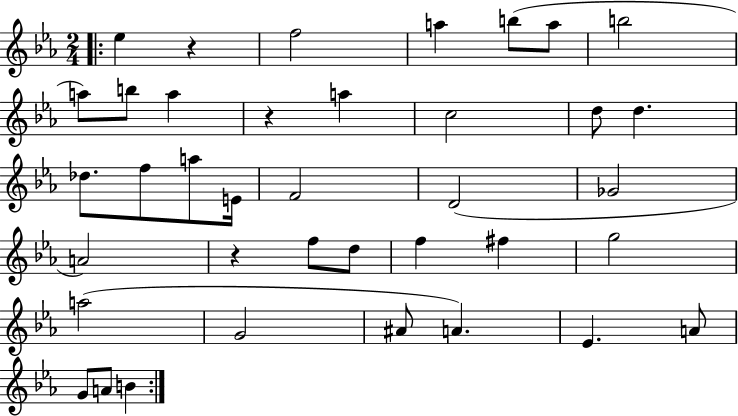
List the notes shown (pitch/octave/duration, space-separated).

Eb5/q R/q F5/h A5/q B5/e A5/e B5/h A5/e B5/e A5/q R/q A5/q C5/h D5/e D5/q. Db5/e. F5/e A5/e E4/s F4/h D4/h Gb4/h A4/h R/q F5/e D5/e F5/q F#5/q G5/h A5/h G4/h A#4/e A4/q. Eb4/q. A4/e G4/e A4/e B4/q